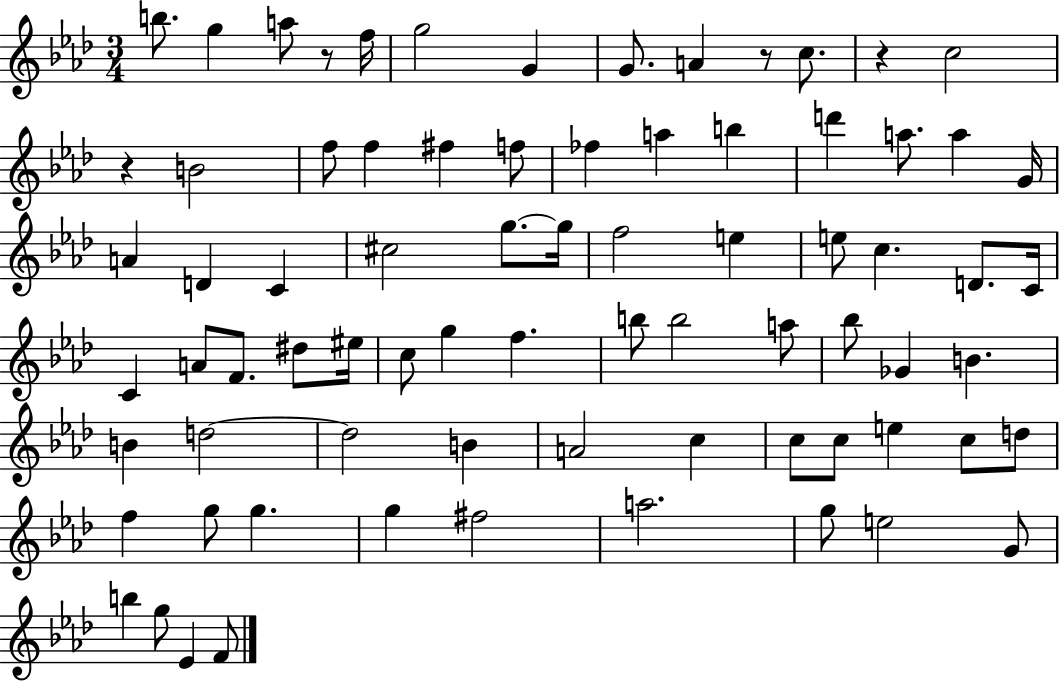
X:1
T:
M:3/4
L:1/8
K:Ab
=b3/2 g2 =a z f/2 | g4 G2 | G3/2 =A2 z c3/2 | z2 c4 |
z2 =B4 | f f2 ^f2 =f | _f2 =a2 =b2 | =d'2 =a3/2 =a2 G/2 |
=A2 =D2 C2 | ^c4 g3/2- g/2 | f4 =e2 | =e c3 =D3/2 C/2 |
C2 =A F3/2 ^d ^e/2 | c g2 f3 | =b =b4 =a | b _G2 =B3 |
=B2 =d4- | =d4 =B2 | =A4 c2 | c c =e2 c =d |
f2 g g3 | g2 ^f4 | =a6 | g =e4 G |
=b2 g E2 F |]